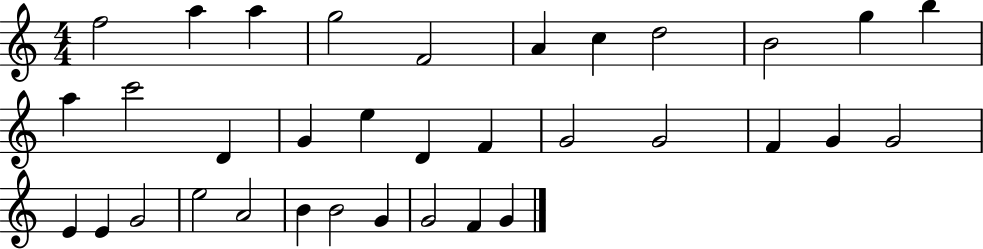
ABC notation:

X:1
T:
M:4/4
L:1/8
K:C
f4 a2 a2 | g4 F4 | A2 c2 d4 | B4 g2 b2 |
a2 c'4 D2 | G2 e2 D2 F2 | G4 G4 | F2 G2 G4 |
E2 E2 G4 | e4 A4 | B2 B4 G2 | G4 F2 G2 |]